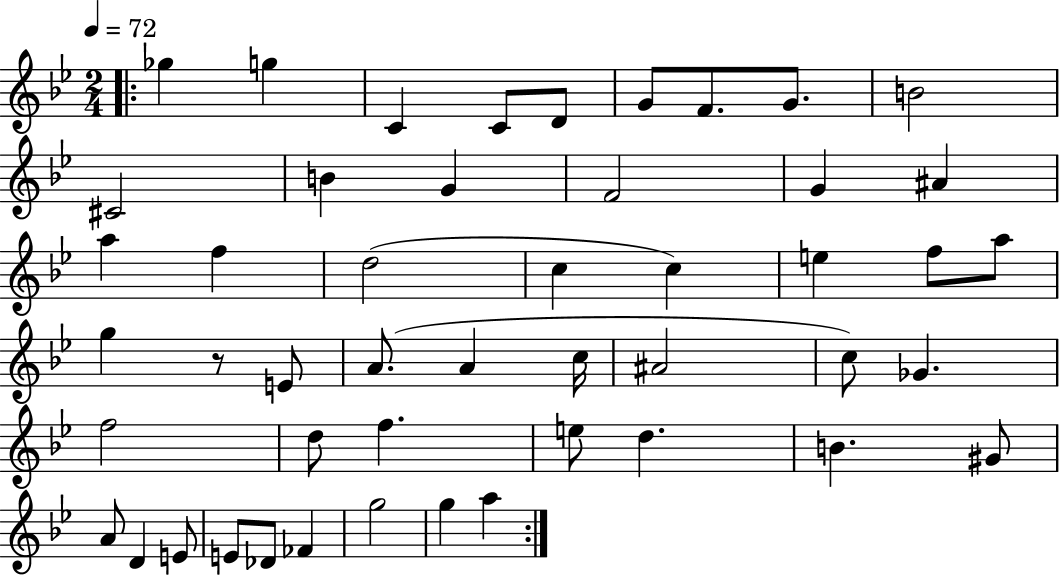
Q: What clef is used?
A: treble